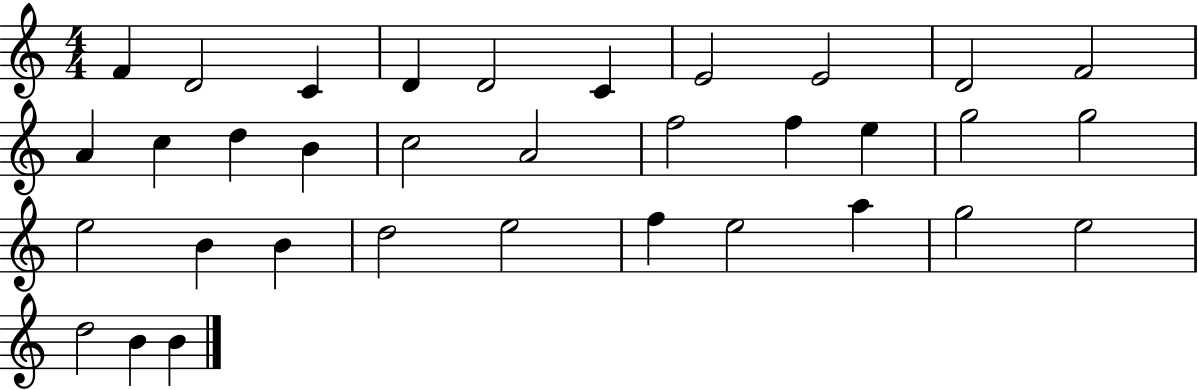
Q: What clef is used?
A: treble